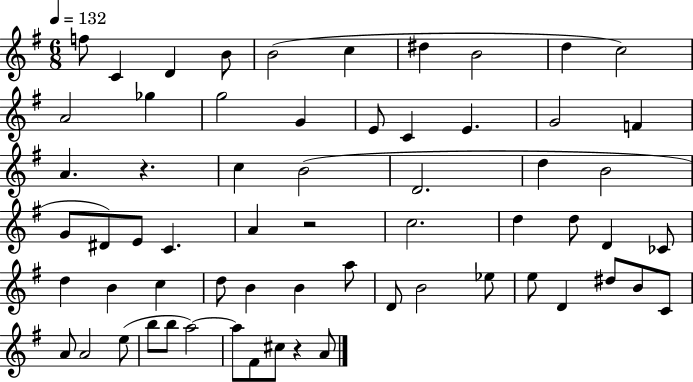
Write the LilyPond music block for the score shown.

{
  \clef treble
  \numericTimeSignature
  \time 6/8
  \key g \major
  \tempo 4 = 132
  f''8 c'4 d'4 b'8 | b'2( c''4 | dis''4 b'2 | d''4 c''2) | \break a'2 ges''4 | g''2 g'4 | e'8 c'4 e'4. | g'2 f'4 | \break a'4. r4. | c''4 b'2( | d'2. | d''4 b'2 | \break g'8 dis'8) e'8 c'4. | a'4 r2 | c''2. | d''4 d''8 d'4 ces'8 | \break d''4 b'4 c''4 | d''8 b'4 b'4 a''8 | d'8 b'2 ees''8 | e''8 d'4 dis''8 b'8 c'8 | \break a'8 a'2 e''8( | b''8 b''8 a''2~) | a''8 fis'8 cis''8 r4 a'8 | \bar "|."
}